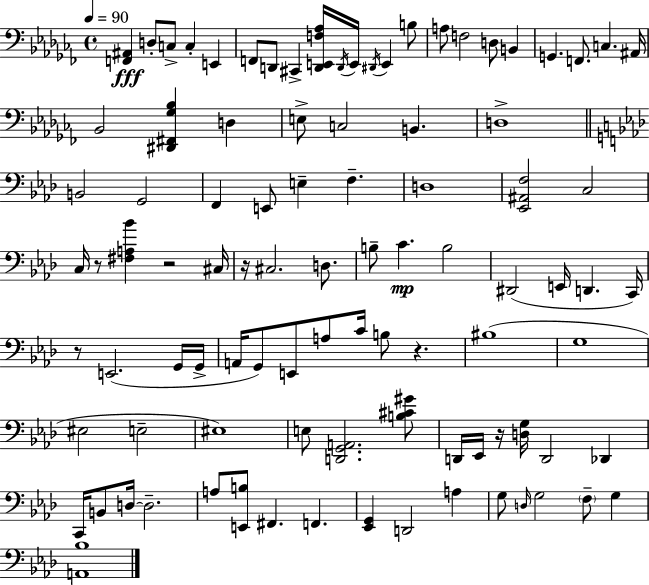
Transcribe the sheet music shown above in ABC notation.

X:1
T:
M:C
L:1/8
Q:1/4=90
K:Abm clef=bass
!fff![=F,,^A,,]2 .=D, !accent!=C, .=C,2 =E,,2 | =F,, =D,, !accent!^C,,2 [=D,,=E,,=F,A,]/2 {/=D,,/2} =E,,/2 {/^D,,/2} =E,,2 =B, | =A, =F,4 =D, =B,,2 | =G,,3 =F,,3/2 =C,3 ^A,,/2 |
B,,4 [^D,,^F,,G,B,]2 =D,2 | !accent!=E, =C,4 =B,,3 | !accent!=D,8 ||
K:Ab clef=bass
=B,,4 G,,4 | F,,2 =E,, !tenuto!=E,2 !tenuto!F,3 | =D,8 | [E,,^A,,F,]4 C,4 |
C,/2 z [^F,=A,B]2 z4 ^C,/2 | z/2 ^C,6 =D,3/2 | !tenuto!=B, !mp!C3 =B,4 | (^D,,4 =E,,/2 =D,,3 C,,/2) |
z (=E,,6 G,,/2 !accent!G,,/2 | =A,,/2 G,,) =E,, =A, C/2 =B, z3 | (^B,8 | G,8 |
^E,4 !tenuto!=E,4 | ^E,8) | =E, [=D,,G,,=A,,]6 [=B,^C^G] | =D,,/2 E,,/2 z/2 [=D,G,]/2 =D,,4 _D,,2 |
C,,/2 =B,, =D,/2- !tenuto!=D,6 | =A, [=E,,=B,] ^F,,3 =F,,3 | [E,,G,,]2 =D,,4 =A,2 | G, {=D,/2} G,4 !tenuto!F, G,2 |
[=A,,B,]8 |]